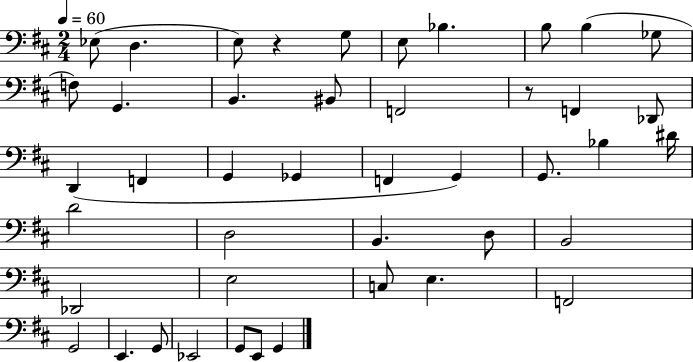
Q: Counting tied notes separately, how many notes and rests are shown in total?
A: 44